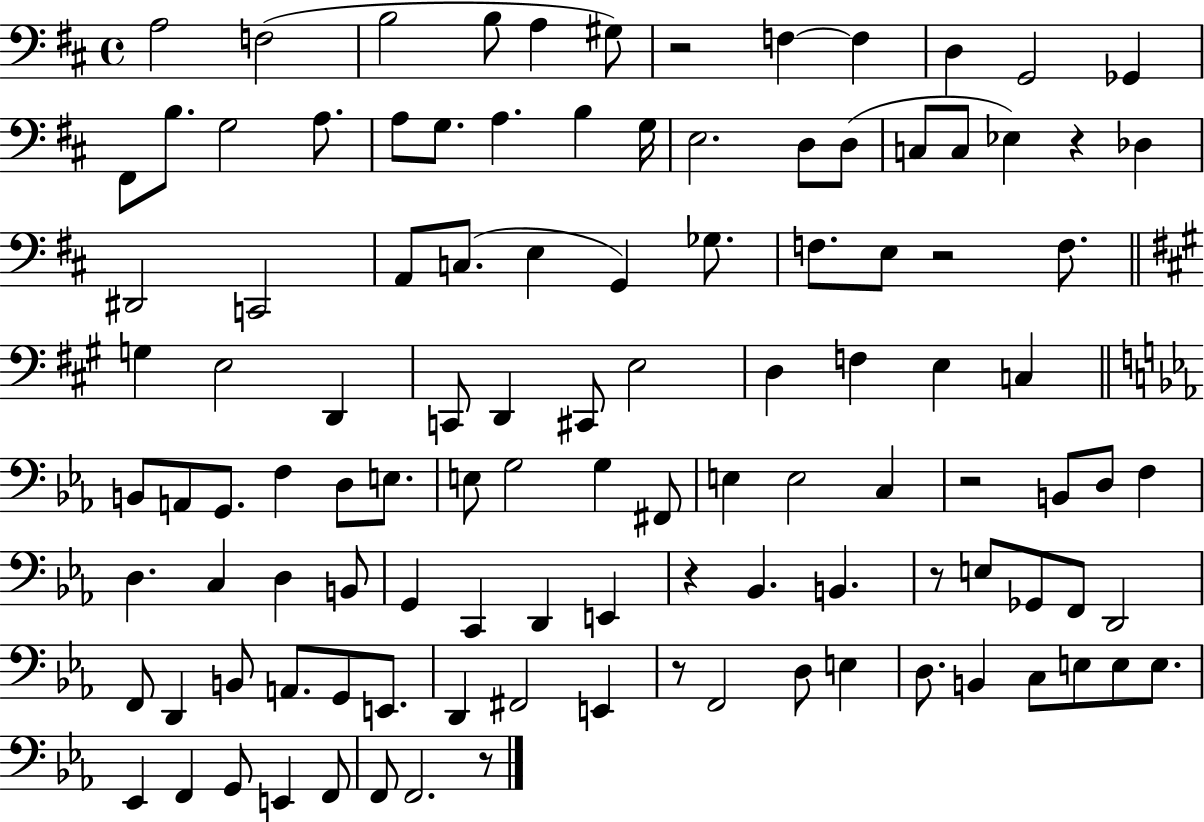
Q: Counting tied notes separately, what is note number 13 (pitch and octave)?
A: B3